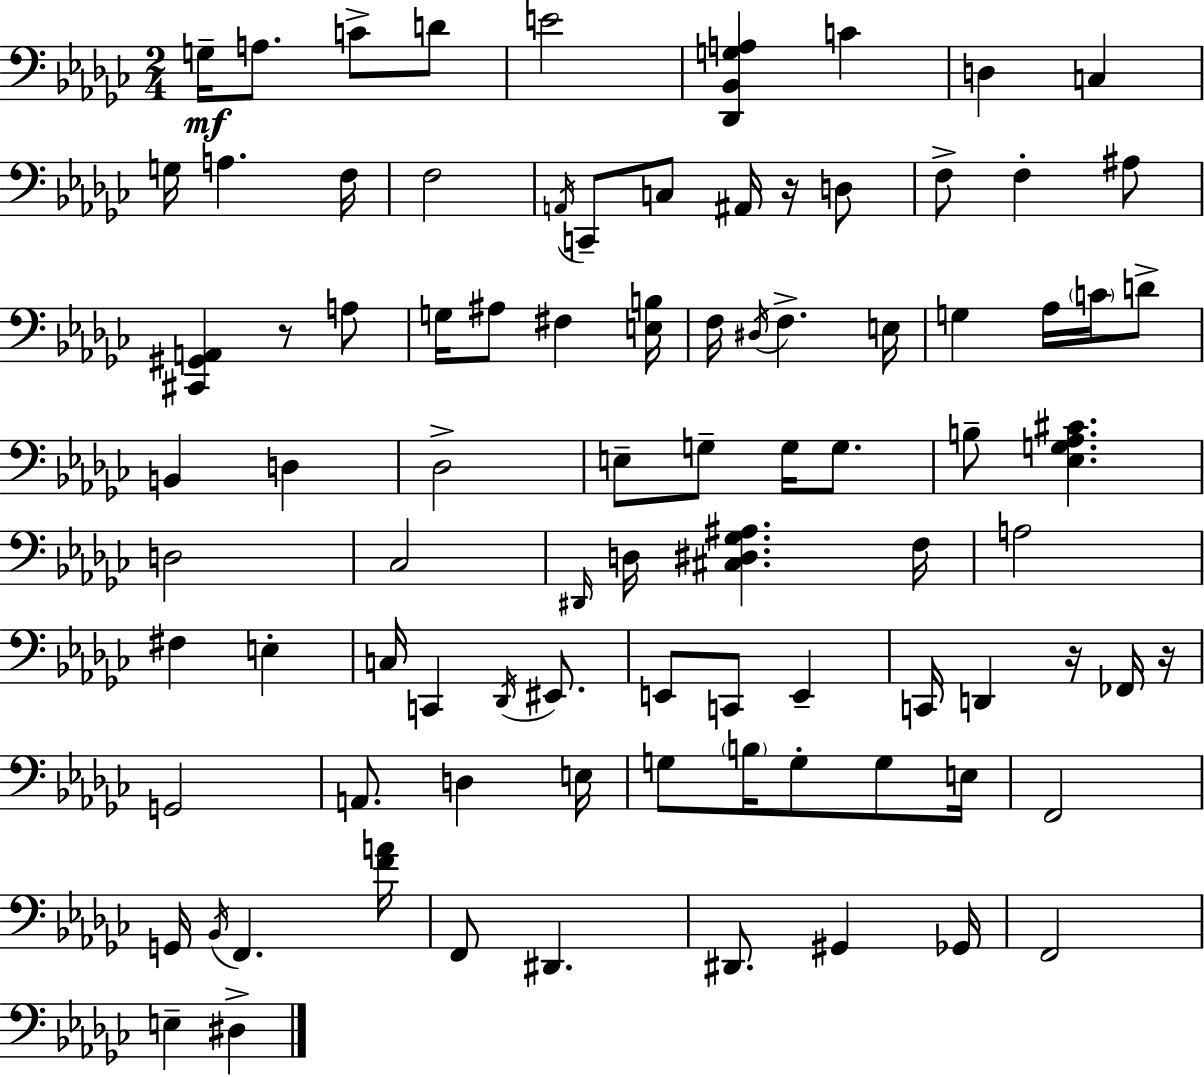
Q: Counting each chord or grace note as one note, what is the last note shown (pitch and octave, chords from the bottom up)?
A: D#3